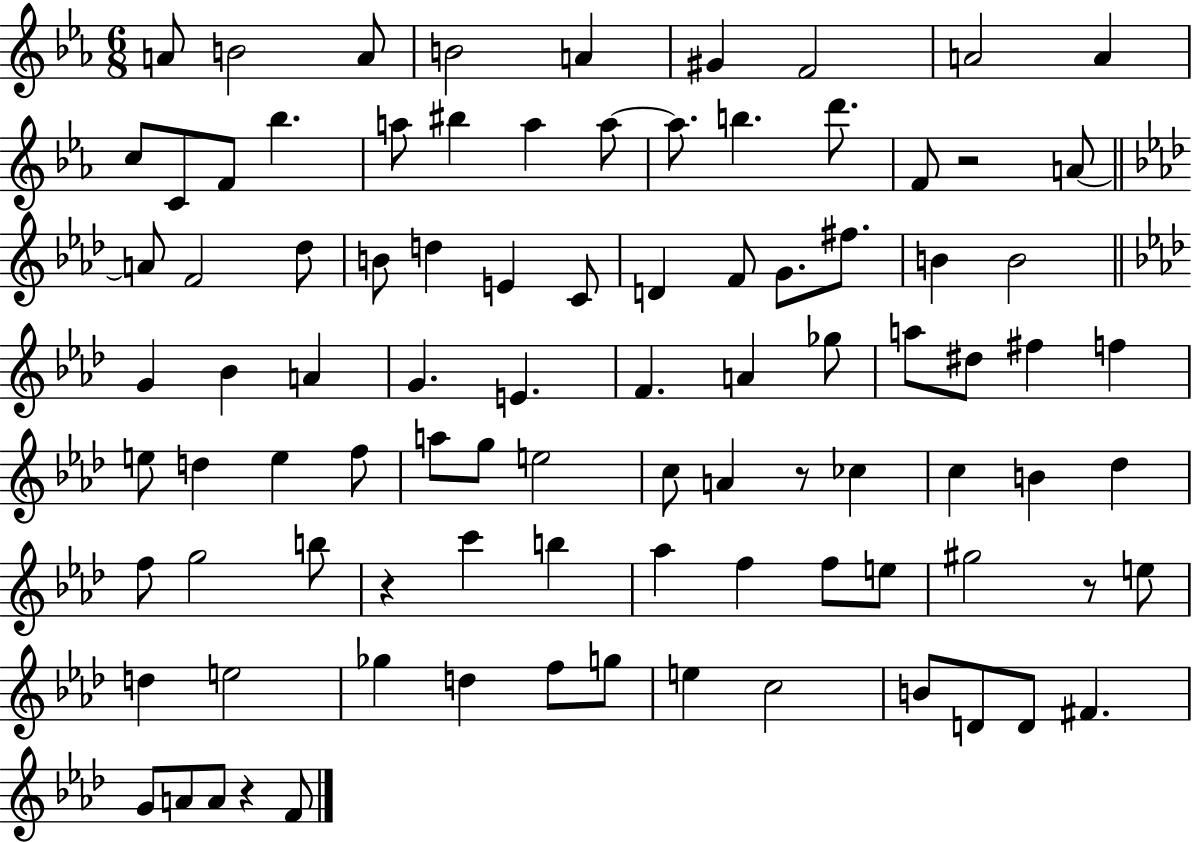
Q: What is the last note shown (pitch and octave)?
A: F4